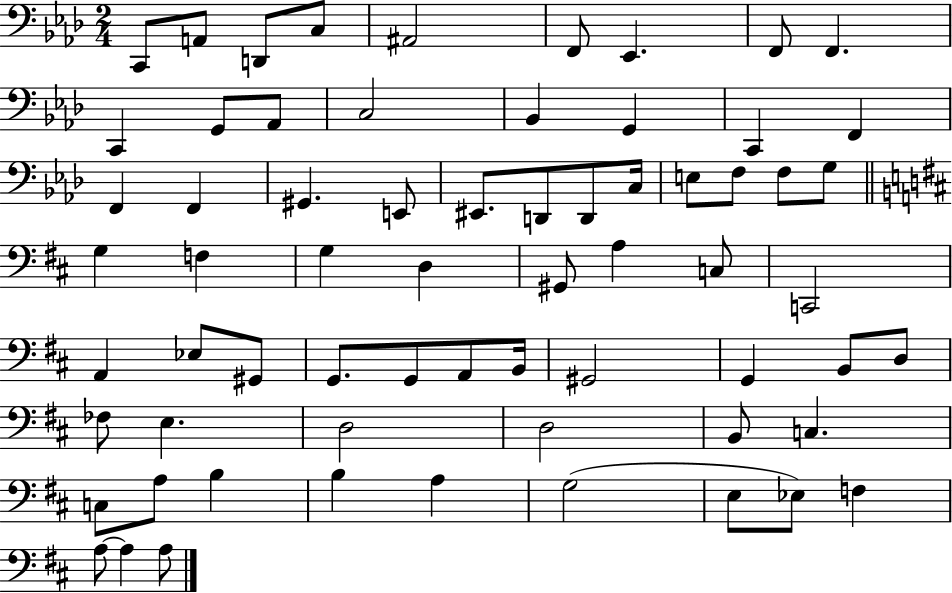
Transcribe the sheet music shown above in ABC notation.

X:1
T:
M:2/4
L:1/8
K:Ab clef=bass
C,, =A,, =D,, C, | ^A,,4 | F,, E,,3 | F,, F,,3 |
C,,2 G,, A,, | C,4 | B,,2 G,,2 | C,,2 F,,2 |
F,,2 F,,2 | ^G,,3 =E,, | ^E,,3/2 =D,, =D,, C,/2 | =E, F, F, G, ||
K:Bm clef=bass
G,2 =F,2 | G,2 D,2 | ^G,, A,2 =C, | =C,,4 |
A,,2 _E, ^G,, | G,,3/2 G,, A,, B,,/2 | ^G,,4 | G,,2 B,, D, |
_F, E,3 | D,4 | D,4 | B,, =C,3 |
=C, A, B,2 | B,2 A,2 | (G,4 | E, _E,) =F,2 |
A,- A,2 A, |]